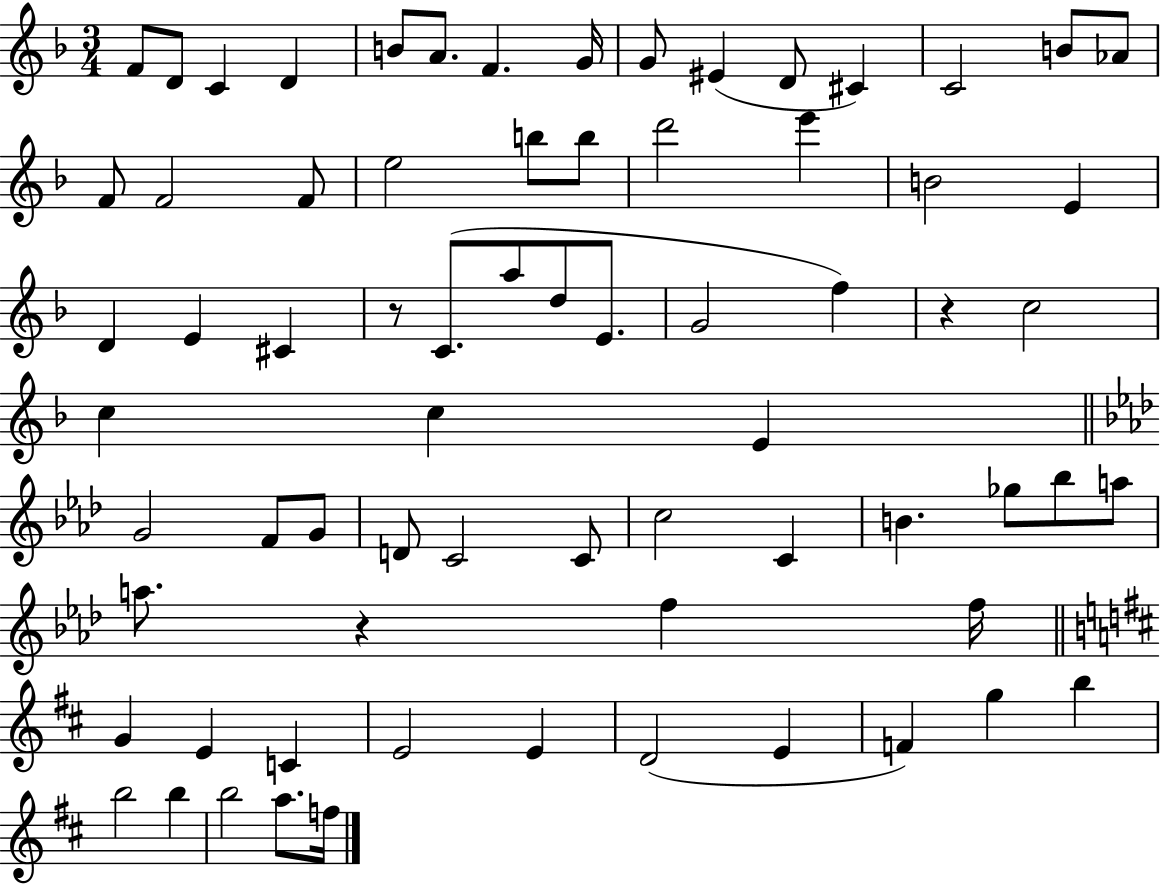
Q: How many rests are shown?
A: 3